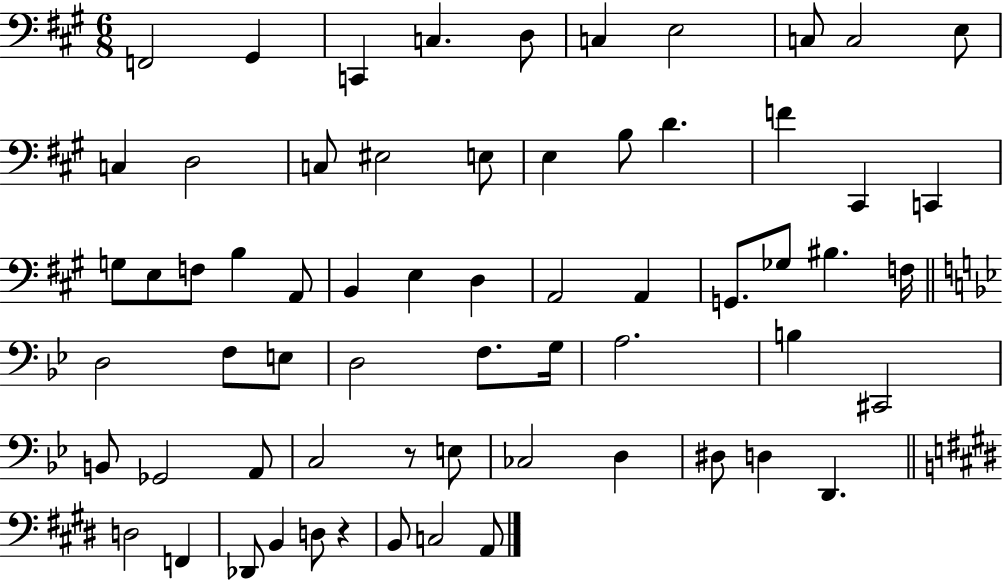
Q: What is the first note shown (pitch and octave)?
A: F2